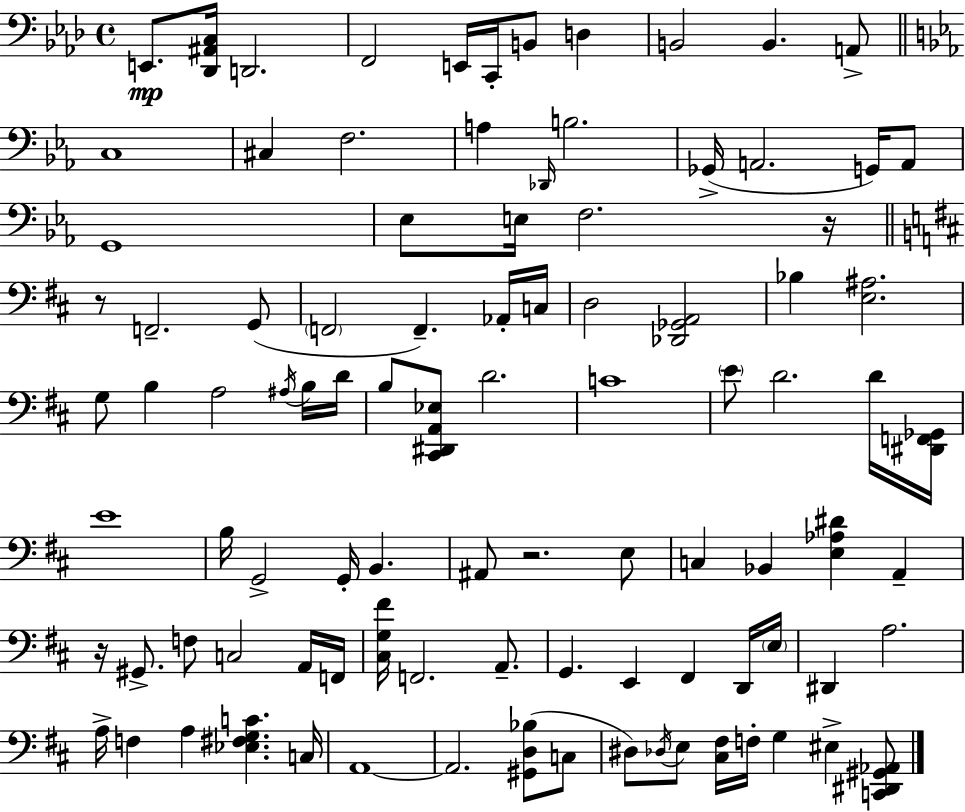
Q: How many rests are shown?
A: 4